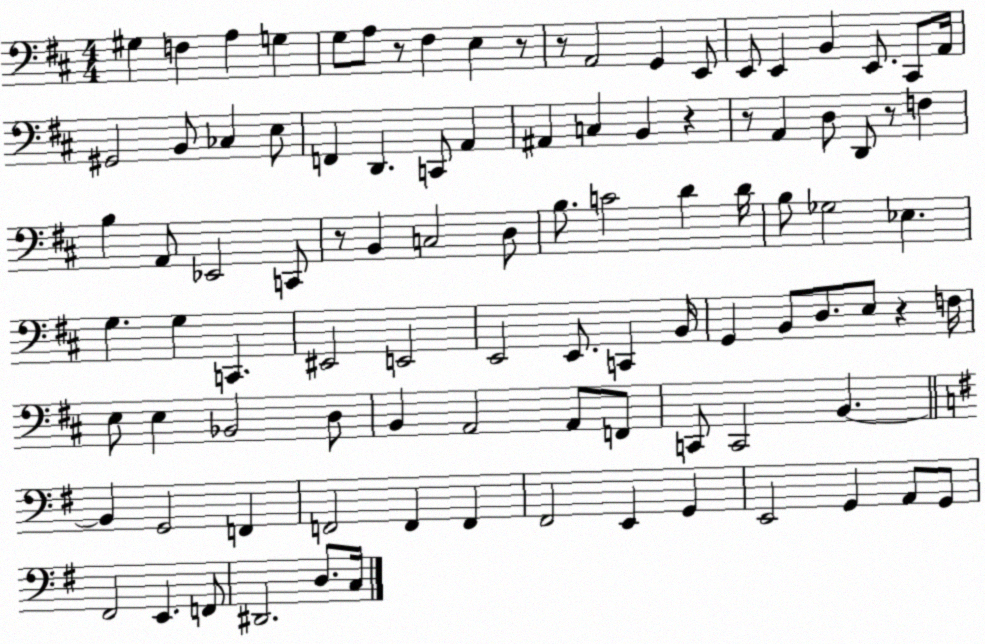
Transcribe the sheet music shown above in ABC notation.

X:1
T:
M:4/4
L:1/8
K:D clef=bass
^G,2 =F,2 A,2 =G,2 | G, A, z F,2 E,2 z | z A,,4 G,,2 E,, | E,, E,,2 B,,2 E,,3/2 C,, A,,/2 |
^G,,4 B,, _C,2 E, | =F,,2 D,,3 =C,, A,,2 | ^A,,2 =C,2 B,,2 z2 | z A,,2 D, D,, z =F,2 |
B,2 A,, _E,,4 =C,, | z B,,2 =C,4 D, | B,3/2 =C4 D2 D/2 | B, _G,4 _E,3 |
G,3 G,2 =C,,3 | ^E,,4 =E,,4 | E,,4 E,,3/2 =C,,2 B,,/2 | G,,2 B,, D,3/2 E, z2 =F,/2 |
E, E,2 _B,,4 D, | B,,2 A,,4 A,, =F,, | =C,, =C,,4 B,,3- ||
K:G clef=bass
B,,2 G,,4 =F,,2 | =F,,4 =F,,2 =F,,2 | F,,4 E,,2 G,,2 | E,,4 G,,2 A,, G,, |
F,,4 E,,3 =F,, | ^D,,6 =D,3/2 C,/2 |]